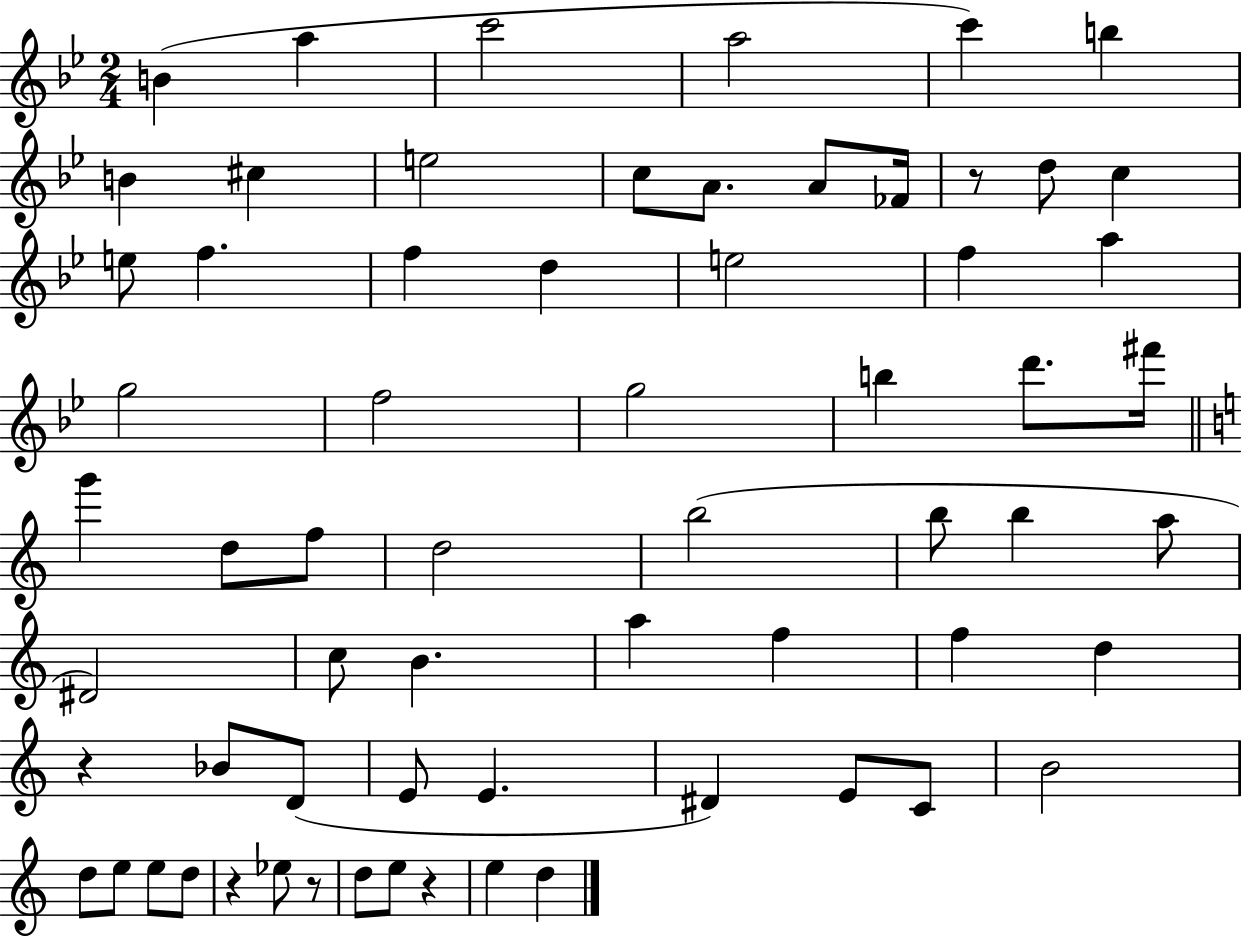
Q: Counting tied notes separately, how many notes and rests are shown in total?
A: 65